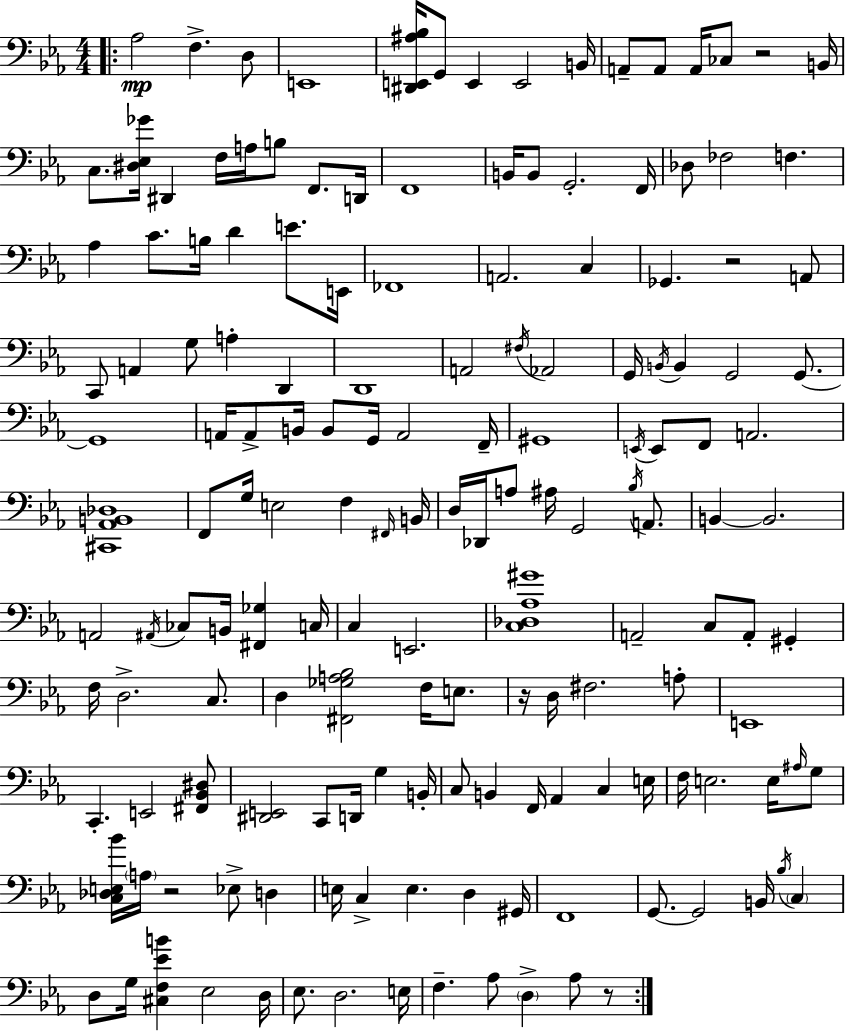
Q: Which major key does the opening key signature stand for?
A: Eb major